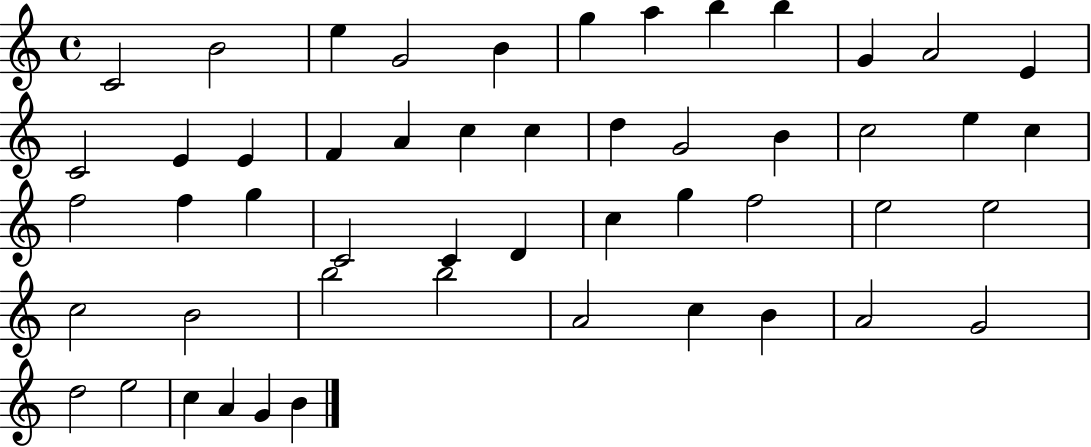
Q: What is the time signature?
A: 4/4